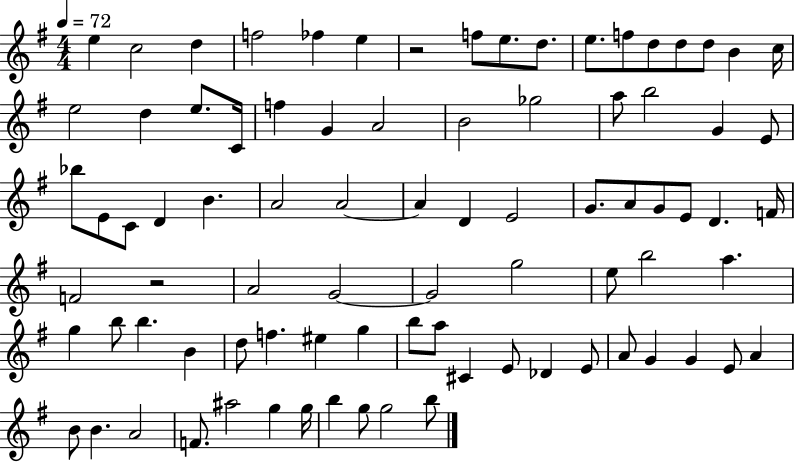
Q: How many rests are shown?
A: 2